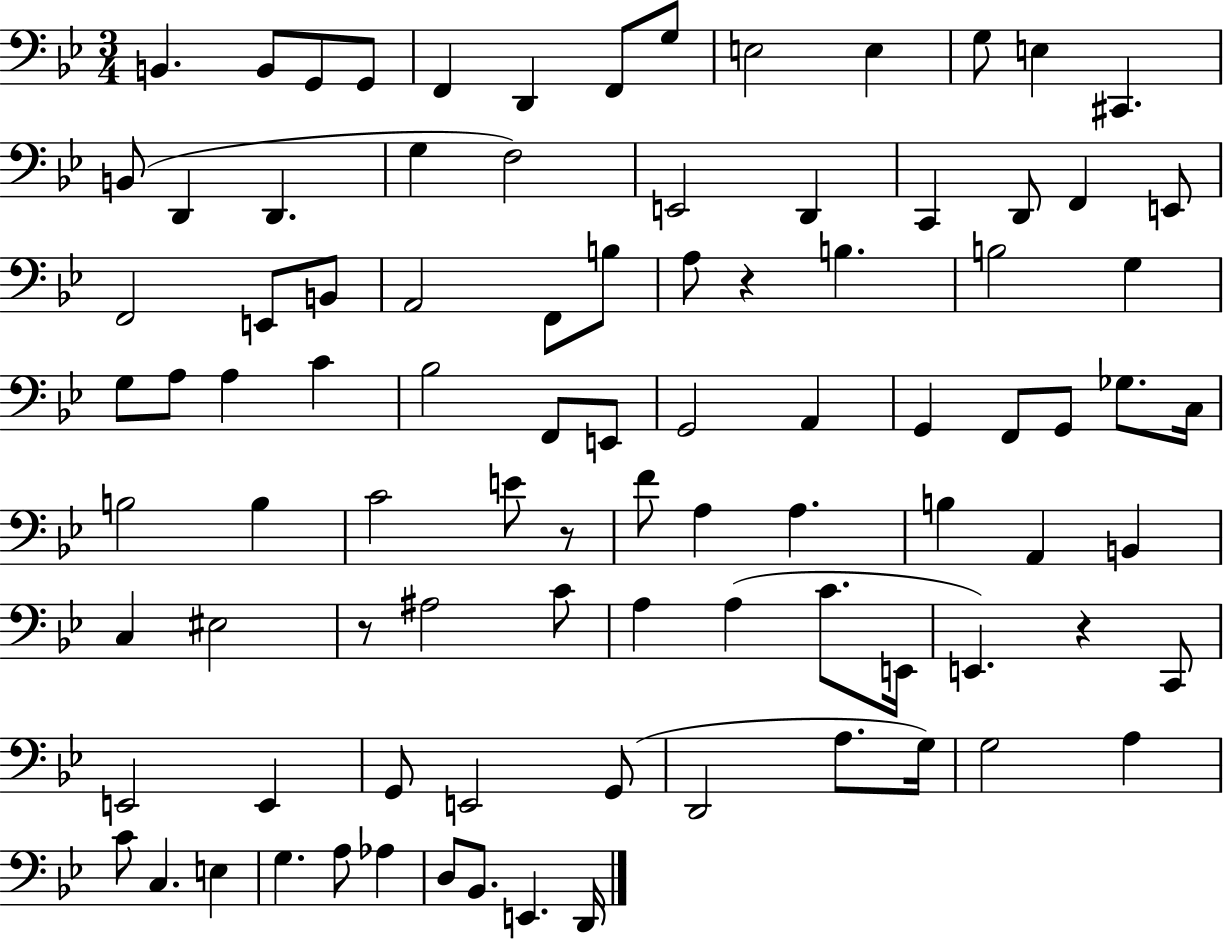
B2/q. B2/e G2/e G2/e F2/q D2/q F2/e G3/e E3/h E3/q G3/e E3/q C#2/q. B2/e D2/q D2/q. G3/q F3/h E2/h D2/q C2/q D2/e F2/q E2/e F2/h E2/e B2/e A2/h F2/e B3/e A3/e R/q B3/q. B3/h G3/q G3/e A3/e A3/q C4/q Bb3/h F2/e E2/e G2/h A2/q G2/q F2/e G2/e Gb3/e. C3/s B3/h B3/q C4/h E4/e R/e F4/e A3/q A3/q. B3/q A2/q B2/q C3/q E#3/h R/e A#3/h C4/e A3/q A3/q C4/e. E2/s E2/q. R/q C2/e E2/h E2/q G2/e E2/h G2/e D2/h A3/e. G3/s G3/h A3/q C4/e C3/q. E3/q G3/q. A3/e Ab3/q D3/e Bb2/e. E2/q. D2/s